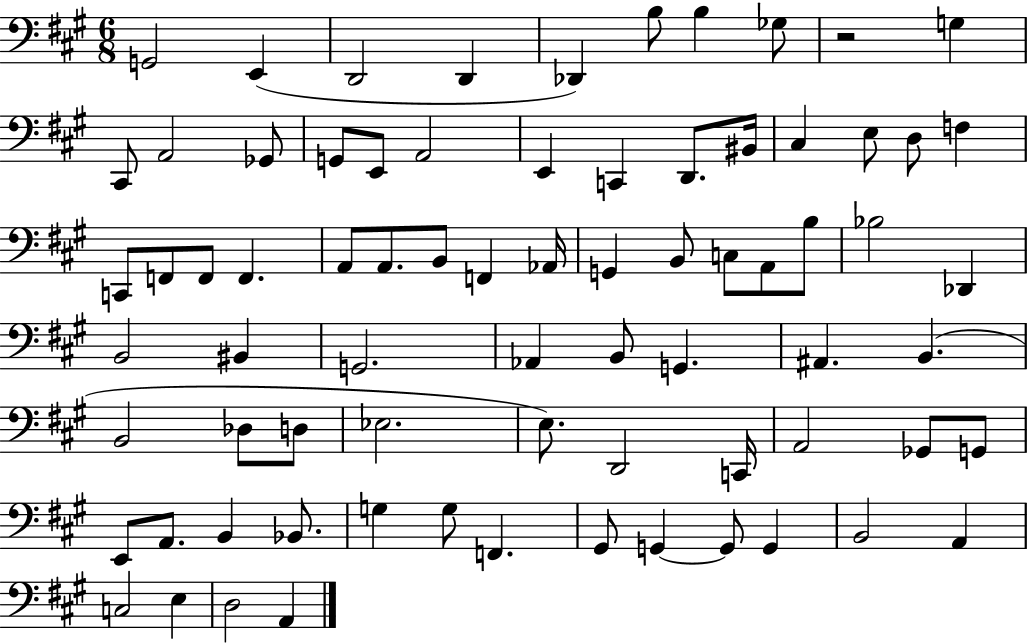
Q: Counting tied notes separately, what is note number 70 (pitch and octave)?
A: A2